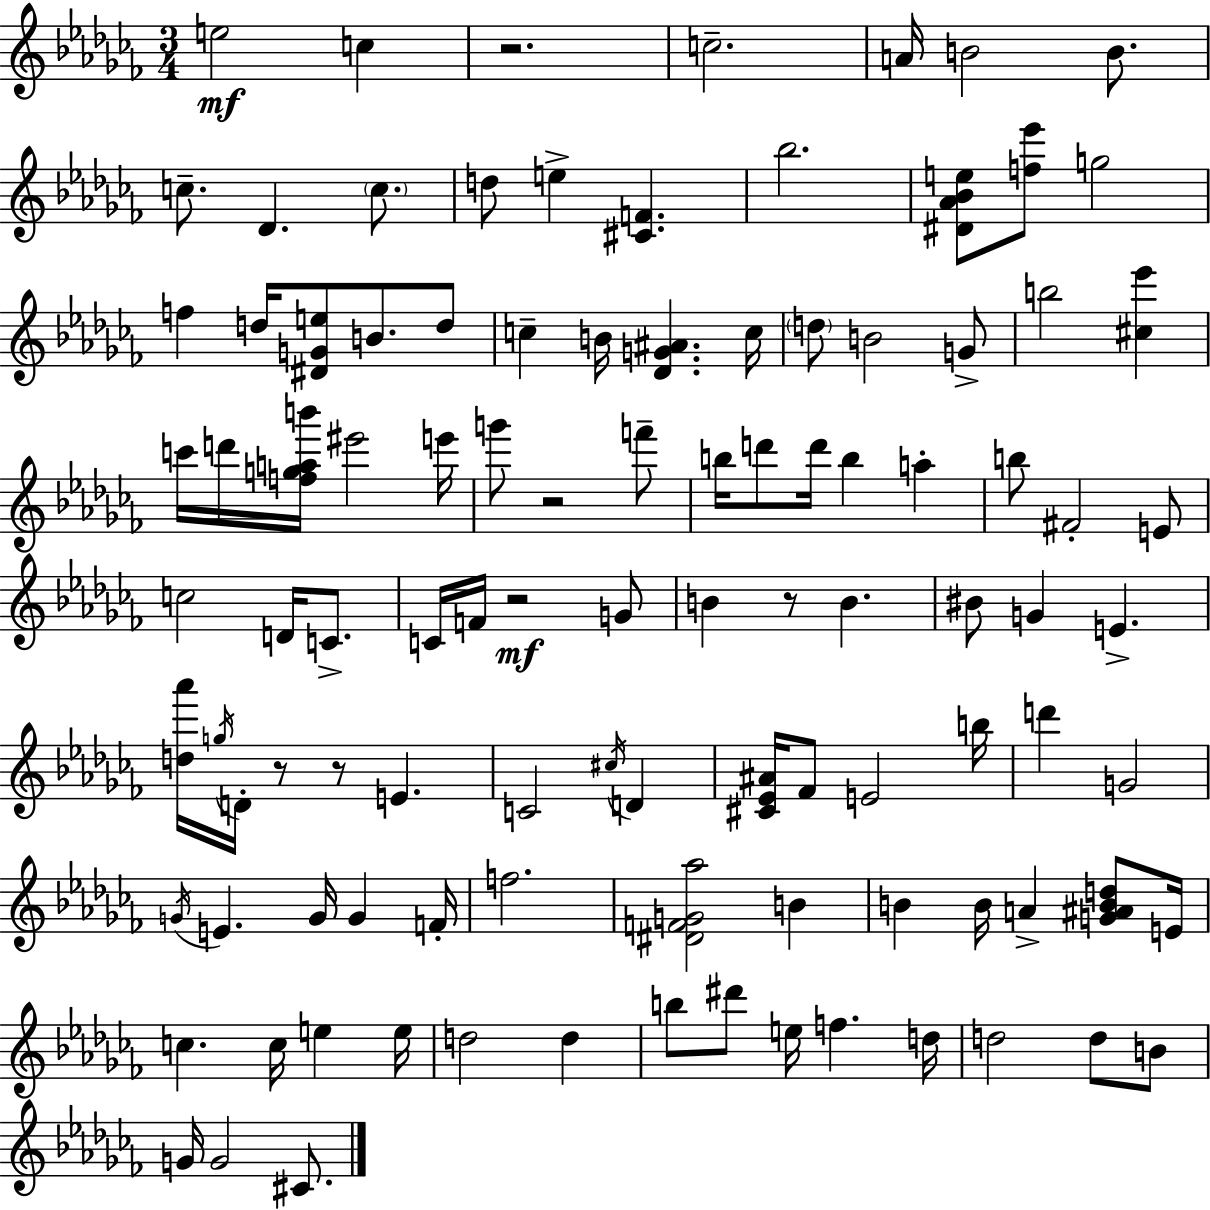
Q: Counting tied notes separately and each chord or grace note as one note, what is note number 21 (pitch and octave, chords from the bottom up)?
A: D5